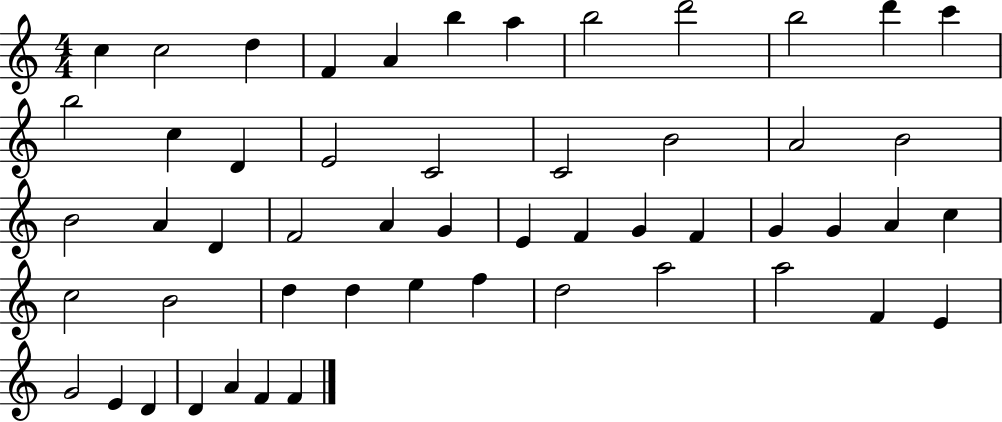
{
  \clef treble
  \numericTimeSignature
  \time 4/4
  \key c \major
  c''4 c''2 d''4 | f'4 a'4 b''4 a''4 | b''2 d'''2 | b''2 d'''4 c'''4 | \break b''2 c''4 d'4 | e'2 c'2 | c'2 b'2 | a'2 b'2 | \break b'2 a'4 d'4 | f'2 a'4 g'4 | e'4 f'4 g'4 f'4 | g'4 g'4 a'4 c''4 | \break c''2 b'2 | d''4 d''4 e''4 f''4 | d''2 a''2 | a''2 f'4 e'4 | \break g'2 e'4 d'4 | d'4 a'4 f'4 f'4 | \bar "|."
}